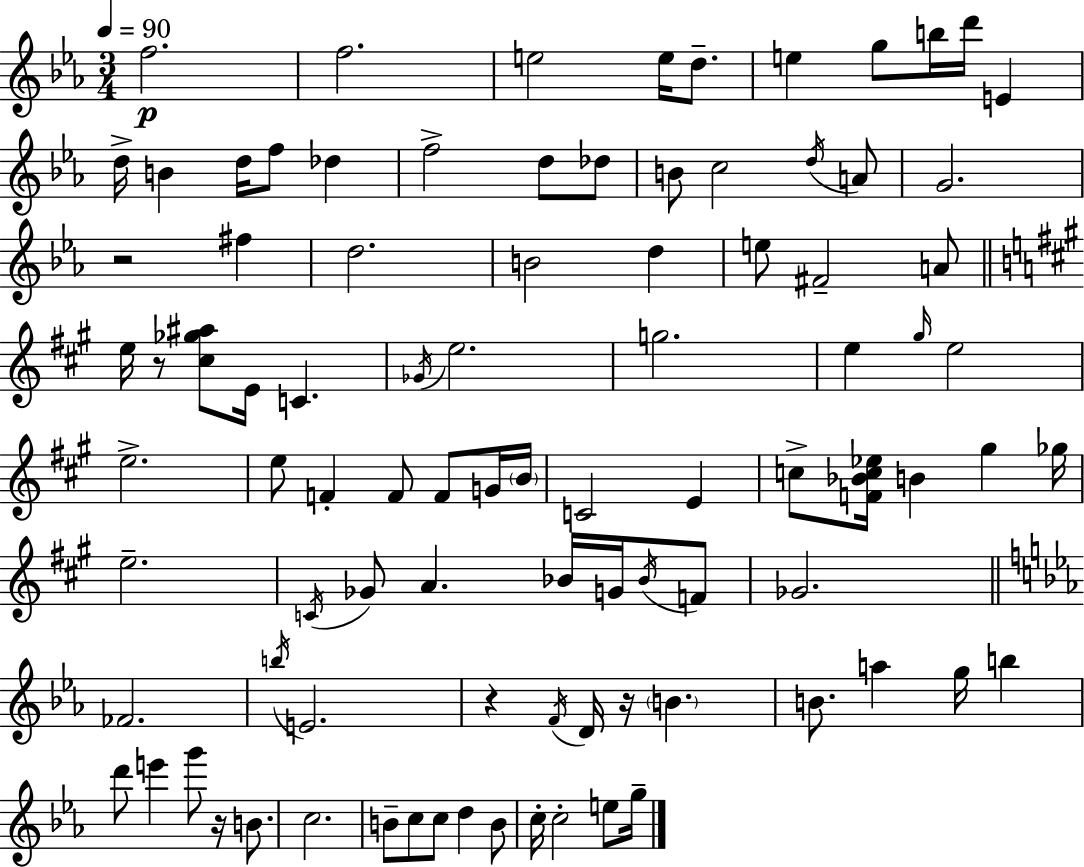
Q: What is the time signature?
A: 3/4